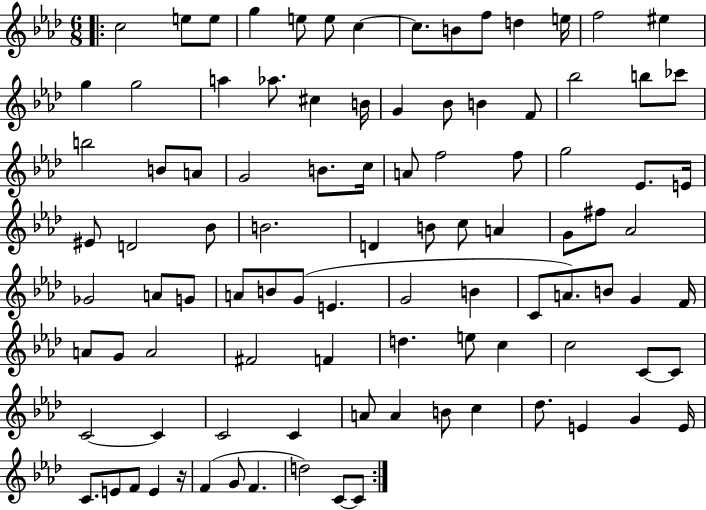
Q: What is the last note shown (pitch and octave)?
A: C4